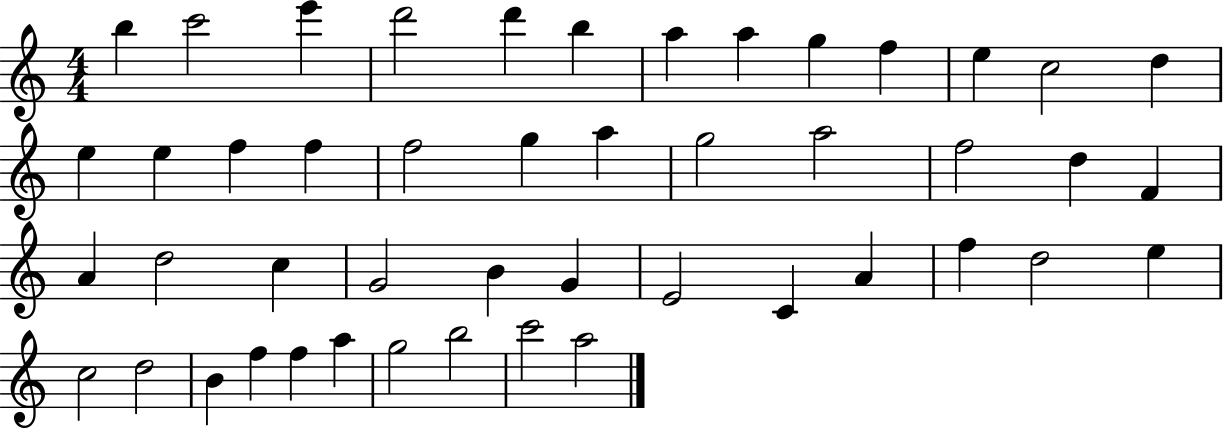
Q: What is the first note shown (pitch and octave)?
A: B5